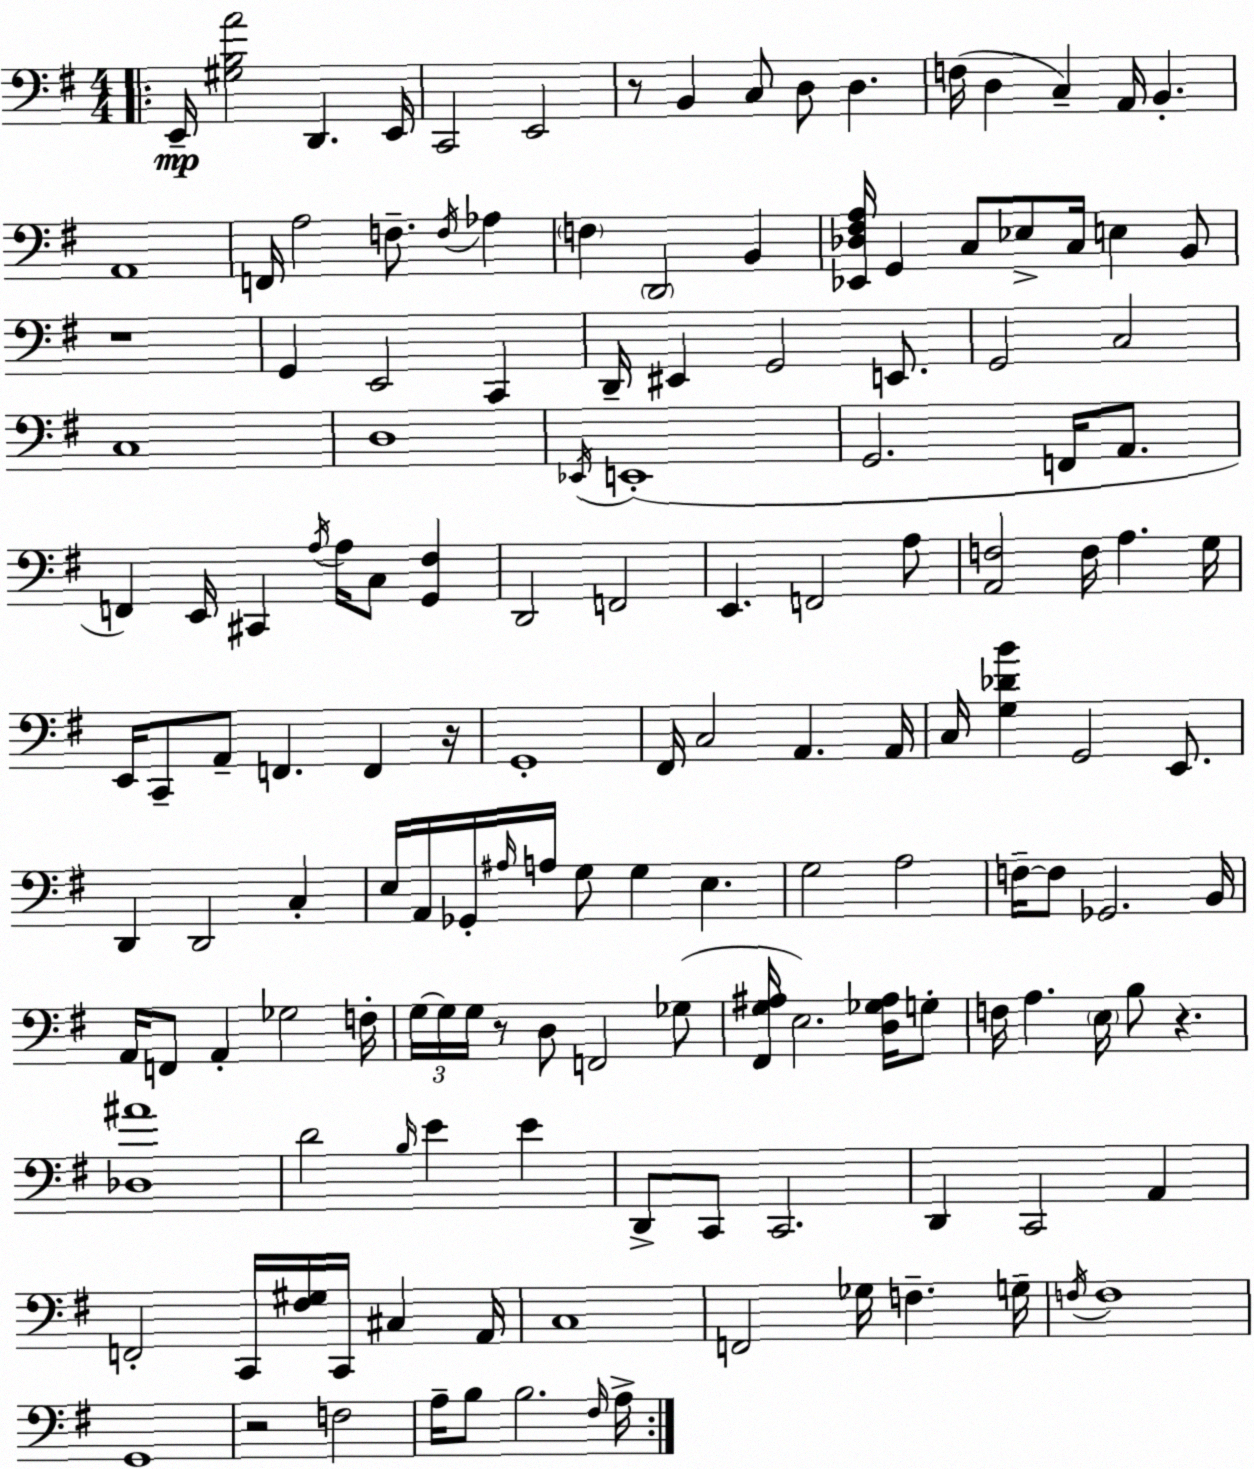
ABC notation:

X:1
T:
M:4/4
L:1/8
K:Em clef=bass
|: !mp!!tenuto!E,,/2 [^G,B,A]4 D,,3 E,,/2 | C,,4 E,,4 | z B,,2 C, D, D,3 | (=F,/2 D,2 !tenuto!C,2) A,,/2 .B,,3 |
A,,8 | =F,,/2 A,4 !tenuto!=F,3/2 {/=F,/2} _A,2 | =F,2 D,,4 B,,2 | [_E,,_D,F,A,]/2 G,,2 C, !accent!_E, C,/2 =E,2 B,, |
z8 | G,,2 E,,4 C,,2 | !tenuto!D,,/2 ^E,,2 G,,4 =E,,3/2 | G,,4 C,4 |
C,8 | D,8 | {/_E,,/2} (.=E,,8 | G,,6 =F,,/2 A,,3/2 |
=F,,2) E,,/2 ^C,,2 {/A,/2} A,/2 =C, [G,,^F,]2 | D,,4 =F,,4 | E,,3 =F,,4 A, | [A,,=F,]4 =F,/2 A,3 G,/2 |
E,,/2 !tenuto!C,, !tenuto!A,, =F,,3 =F,,2 z/2 | .G,,8 | F,,/2 C,4 A,,3 A,,/2 | C,/2 [G,_DB]2 G,,4 E,,3/2 |
D,,2 D,,4 .C,2 | E,/2 A,,/2 ._G,,/2 {^A,/2} =A,/2 =G, =G,2 E,3 | G,4 A,4 | !tenuto!=F,/2- =F, _G,,6 B,,/2 |
A,,/2 =F,, .A,,2 _G,4 .=F,/2 | (3G,/2- G,/2 G,/2 z D, =F,,4 (_G, | [F,,G,^A,]/2 E,6) [D,_G,^A,]/2 .=G, | =F,/2 A,3 E,/2 B, z3 |
[_D,^A]8 | D4 {B,/2} E2 E2 | !accent!D,, C,, C,,6 | D,,2 C,,4 A,,2 |
.=F,,4 C,,/2 [^F,^G,]/2 C,,/2 ^C,2 A,,/2 | C,8 | =F,,4 _G,/2 !tenuto!=F,3 !tenuto!=G,/2 | {/=F,/2} =F,8 |
G,,8 | z4 =F,4 | !tenuto!A,/2 B, B,6 {F,/2} !accent!A,/2 :|